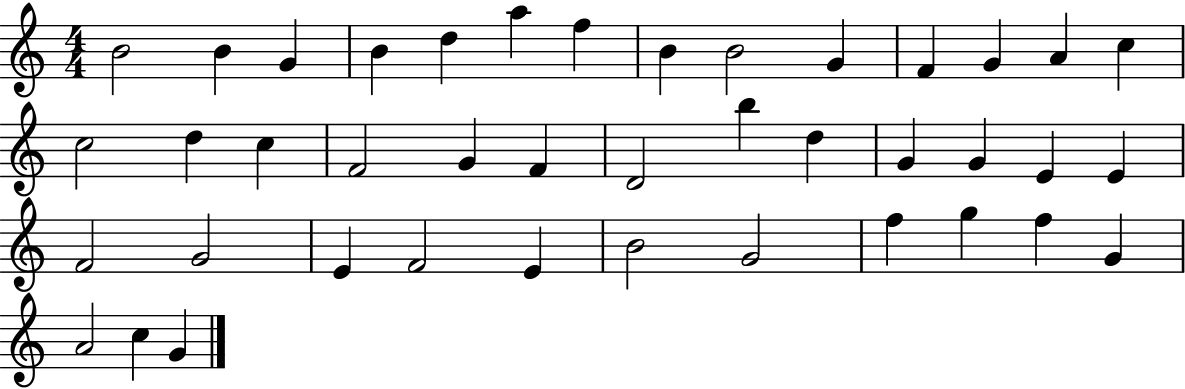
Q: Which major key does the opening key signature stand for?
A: C major